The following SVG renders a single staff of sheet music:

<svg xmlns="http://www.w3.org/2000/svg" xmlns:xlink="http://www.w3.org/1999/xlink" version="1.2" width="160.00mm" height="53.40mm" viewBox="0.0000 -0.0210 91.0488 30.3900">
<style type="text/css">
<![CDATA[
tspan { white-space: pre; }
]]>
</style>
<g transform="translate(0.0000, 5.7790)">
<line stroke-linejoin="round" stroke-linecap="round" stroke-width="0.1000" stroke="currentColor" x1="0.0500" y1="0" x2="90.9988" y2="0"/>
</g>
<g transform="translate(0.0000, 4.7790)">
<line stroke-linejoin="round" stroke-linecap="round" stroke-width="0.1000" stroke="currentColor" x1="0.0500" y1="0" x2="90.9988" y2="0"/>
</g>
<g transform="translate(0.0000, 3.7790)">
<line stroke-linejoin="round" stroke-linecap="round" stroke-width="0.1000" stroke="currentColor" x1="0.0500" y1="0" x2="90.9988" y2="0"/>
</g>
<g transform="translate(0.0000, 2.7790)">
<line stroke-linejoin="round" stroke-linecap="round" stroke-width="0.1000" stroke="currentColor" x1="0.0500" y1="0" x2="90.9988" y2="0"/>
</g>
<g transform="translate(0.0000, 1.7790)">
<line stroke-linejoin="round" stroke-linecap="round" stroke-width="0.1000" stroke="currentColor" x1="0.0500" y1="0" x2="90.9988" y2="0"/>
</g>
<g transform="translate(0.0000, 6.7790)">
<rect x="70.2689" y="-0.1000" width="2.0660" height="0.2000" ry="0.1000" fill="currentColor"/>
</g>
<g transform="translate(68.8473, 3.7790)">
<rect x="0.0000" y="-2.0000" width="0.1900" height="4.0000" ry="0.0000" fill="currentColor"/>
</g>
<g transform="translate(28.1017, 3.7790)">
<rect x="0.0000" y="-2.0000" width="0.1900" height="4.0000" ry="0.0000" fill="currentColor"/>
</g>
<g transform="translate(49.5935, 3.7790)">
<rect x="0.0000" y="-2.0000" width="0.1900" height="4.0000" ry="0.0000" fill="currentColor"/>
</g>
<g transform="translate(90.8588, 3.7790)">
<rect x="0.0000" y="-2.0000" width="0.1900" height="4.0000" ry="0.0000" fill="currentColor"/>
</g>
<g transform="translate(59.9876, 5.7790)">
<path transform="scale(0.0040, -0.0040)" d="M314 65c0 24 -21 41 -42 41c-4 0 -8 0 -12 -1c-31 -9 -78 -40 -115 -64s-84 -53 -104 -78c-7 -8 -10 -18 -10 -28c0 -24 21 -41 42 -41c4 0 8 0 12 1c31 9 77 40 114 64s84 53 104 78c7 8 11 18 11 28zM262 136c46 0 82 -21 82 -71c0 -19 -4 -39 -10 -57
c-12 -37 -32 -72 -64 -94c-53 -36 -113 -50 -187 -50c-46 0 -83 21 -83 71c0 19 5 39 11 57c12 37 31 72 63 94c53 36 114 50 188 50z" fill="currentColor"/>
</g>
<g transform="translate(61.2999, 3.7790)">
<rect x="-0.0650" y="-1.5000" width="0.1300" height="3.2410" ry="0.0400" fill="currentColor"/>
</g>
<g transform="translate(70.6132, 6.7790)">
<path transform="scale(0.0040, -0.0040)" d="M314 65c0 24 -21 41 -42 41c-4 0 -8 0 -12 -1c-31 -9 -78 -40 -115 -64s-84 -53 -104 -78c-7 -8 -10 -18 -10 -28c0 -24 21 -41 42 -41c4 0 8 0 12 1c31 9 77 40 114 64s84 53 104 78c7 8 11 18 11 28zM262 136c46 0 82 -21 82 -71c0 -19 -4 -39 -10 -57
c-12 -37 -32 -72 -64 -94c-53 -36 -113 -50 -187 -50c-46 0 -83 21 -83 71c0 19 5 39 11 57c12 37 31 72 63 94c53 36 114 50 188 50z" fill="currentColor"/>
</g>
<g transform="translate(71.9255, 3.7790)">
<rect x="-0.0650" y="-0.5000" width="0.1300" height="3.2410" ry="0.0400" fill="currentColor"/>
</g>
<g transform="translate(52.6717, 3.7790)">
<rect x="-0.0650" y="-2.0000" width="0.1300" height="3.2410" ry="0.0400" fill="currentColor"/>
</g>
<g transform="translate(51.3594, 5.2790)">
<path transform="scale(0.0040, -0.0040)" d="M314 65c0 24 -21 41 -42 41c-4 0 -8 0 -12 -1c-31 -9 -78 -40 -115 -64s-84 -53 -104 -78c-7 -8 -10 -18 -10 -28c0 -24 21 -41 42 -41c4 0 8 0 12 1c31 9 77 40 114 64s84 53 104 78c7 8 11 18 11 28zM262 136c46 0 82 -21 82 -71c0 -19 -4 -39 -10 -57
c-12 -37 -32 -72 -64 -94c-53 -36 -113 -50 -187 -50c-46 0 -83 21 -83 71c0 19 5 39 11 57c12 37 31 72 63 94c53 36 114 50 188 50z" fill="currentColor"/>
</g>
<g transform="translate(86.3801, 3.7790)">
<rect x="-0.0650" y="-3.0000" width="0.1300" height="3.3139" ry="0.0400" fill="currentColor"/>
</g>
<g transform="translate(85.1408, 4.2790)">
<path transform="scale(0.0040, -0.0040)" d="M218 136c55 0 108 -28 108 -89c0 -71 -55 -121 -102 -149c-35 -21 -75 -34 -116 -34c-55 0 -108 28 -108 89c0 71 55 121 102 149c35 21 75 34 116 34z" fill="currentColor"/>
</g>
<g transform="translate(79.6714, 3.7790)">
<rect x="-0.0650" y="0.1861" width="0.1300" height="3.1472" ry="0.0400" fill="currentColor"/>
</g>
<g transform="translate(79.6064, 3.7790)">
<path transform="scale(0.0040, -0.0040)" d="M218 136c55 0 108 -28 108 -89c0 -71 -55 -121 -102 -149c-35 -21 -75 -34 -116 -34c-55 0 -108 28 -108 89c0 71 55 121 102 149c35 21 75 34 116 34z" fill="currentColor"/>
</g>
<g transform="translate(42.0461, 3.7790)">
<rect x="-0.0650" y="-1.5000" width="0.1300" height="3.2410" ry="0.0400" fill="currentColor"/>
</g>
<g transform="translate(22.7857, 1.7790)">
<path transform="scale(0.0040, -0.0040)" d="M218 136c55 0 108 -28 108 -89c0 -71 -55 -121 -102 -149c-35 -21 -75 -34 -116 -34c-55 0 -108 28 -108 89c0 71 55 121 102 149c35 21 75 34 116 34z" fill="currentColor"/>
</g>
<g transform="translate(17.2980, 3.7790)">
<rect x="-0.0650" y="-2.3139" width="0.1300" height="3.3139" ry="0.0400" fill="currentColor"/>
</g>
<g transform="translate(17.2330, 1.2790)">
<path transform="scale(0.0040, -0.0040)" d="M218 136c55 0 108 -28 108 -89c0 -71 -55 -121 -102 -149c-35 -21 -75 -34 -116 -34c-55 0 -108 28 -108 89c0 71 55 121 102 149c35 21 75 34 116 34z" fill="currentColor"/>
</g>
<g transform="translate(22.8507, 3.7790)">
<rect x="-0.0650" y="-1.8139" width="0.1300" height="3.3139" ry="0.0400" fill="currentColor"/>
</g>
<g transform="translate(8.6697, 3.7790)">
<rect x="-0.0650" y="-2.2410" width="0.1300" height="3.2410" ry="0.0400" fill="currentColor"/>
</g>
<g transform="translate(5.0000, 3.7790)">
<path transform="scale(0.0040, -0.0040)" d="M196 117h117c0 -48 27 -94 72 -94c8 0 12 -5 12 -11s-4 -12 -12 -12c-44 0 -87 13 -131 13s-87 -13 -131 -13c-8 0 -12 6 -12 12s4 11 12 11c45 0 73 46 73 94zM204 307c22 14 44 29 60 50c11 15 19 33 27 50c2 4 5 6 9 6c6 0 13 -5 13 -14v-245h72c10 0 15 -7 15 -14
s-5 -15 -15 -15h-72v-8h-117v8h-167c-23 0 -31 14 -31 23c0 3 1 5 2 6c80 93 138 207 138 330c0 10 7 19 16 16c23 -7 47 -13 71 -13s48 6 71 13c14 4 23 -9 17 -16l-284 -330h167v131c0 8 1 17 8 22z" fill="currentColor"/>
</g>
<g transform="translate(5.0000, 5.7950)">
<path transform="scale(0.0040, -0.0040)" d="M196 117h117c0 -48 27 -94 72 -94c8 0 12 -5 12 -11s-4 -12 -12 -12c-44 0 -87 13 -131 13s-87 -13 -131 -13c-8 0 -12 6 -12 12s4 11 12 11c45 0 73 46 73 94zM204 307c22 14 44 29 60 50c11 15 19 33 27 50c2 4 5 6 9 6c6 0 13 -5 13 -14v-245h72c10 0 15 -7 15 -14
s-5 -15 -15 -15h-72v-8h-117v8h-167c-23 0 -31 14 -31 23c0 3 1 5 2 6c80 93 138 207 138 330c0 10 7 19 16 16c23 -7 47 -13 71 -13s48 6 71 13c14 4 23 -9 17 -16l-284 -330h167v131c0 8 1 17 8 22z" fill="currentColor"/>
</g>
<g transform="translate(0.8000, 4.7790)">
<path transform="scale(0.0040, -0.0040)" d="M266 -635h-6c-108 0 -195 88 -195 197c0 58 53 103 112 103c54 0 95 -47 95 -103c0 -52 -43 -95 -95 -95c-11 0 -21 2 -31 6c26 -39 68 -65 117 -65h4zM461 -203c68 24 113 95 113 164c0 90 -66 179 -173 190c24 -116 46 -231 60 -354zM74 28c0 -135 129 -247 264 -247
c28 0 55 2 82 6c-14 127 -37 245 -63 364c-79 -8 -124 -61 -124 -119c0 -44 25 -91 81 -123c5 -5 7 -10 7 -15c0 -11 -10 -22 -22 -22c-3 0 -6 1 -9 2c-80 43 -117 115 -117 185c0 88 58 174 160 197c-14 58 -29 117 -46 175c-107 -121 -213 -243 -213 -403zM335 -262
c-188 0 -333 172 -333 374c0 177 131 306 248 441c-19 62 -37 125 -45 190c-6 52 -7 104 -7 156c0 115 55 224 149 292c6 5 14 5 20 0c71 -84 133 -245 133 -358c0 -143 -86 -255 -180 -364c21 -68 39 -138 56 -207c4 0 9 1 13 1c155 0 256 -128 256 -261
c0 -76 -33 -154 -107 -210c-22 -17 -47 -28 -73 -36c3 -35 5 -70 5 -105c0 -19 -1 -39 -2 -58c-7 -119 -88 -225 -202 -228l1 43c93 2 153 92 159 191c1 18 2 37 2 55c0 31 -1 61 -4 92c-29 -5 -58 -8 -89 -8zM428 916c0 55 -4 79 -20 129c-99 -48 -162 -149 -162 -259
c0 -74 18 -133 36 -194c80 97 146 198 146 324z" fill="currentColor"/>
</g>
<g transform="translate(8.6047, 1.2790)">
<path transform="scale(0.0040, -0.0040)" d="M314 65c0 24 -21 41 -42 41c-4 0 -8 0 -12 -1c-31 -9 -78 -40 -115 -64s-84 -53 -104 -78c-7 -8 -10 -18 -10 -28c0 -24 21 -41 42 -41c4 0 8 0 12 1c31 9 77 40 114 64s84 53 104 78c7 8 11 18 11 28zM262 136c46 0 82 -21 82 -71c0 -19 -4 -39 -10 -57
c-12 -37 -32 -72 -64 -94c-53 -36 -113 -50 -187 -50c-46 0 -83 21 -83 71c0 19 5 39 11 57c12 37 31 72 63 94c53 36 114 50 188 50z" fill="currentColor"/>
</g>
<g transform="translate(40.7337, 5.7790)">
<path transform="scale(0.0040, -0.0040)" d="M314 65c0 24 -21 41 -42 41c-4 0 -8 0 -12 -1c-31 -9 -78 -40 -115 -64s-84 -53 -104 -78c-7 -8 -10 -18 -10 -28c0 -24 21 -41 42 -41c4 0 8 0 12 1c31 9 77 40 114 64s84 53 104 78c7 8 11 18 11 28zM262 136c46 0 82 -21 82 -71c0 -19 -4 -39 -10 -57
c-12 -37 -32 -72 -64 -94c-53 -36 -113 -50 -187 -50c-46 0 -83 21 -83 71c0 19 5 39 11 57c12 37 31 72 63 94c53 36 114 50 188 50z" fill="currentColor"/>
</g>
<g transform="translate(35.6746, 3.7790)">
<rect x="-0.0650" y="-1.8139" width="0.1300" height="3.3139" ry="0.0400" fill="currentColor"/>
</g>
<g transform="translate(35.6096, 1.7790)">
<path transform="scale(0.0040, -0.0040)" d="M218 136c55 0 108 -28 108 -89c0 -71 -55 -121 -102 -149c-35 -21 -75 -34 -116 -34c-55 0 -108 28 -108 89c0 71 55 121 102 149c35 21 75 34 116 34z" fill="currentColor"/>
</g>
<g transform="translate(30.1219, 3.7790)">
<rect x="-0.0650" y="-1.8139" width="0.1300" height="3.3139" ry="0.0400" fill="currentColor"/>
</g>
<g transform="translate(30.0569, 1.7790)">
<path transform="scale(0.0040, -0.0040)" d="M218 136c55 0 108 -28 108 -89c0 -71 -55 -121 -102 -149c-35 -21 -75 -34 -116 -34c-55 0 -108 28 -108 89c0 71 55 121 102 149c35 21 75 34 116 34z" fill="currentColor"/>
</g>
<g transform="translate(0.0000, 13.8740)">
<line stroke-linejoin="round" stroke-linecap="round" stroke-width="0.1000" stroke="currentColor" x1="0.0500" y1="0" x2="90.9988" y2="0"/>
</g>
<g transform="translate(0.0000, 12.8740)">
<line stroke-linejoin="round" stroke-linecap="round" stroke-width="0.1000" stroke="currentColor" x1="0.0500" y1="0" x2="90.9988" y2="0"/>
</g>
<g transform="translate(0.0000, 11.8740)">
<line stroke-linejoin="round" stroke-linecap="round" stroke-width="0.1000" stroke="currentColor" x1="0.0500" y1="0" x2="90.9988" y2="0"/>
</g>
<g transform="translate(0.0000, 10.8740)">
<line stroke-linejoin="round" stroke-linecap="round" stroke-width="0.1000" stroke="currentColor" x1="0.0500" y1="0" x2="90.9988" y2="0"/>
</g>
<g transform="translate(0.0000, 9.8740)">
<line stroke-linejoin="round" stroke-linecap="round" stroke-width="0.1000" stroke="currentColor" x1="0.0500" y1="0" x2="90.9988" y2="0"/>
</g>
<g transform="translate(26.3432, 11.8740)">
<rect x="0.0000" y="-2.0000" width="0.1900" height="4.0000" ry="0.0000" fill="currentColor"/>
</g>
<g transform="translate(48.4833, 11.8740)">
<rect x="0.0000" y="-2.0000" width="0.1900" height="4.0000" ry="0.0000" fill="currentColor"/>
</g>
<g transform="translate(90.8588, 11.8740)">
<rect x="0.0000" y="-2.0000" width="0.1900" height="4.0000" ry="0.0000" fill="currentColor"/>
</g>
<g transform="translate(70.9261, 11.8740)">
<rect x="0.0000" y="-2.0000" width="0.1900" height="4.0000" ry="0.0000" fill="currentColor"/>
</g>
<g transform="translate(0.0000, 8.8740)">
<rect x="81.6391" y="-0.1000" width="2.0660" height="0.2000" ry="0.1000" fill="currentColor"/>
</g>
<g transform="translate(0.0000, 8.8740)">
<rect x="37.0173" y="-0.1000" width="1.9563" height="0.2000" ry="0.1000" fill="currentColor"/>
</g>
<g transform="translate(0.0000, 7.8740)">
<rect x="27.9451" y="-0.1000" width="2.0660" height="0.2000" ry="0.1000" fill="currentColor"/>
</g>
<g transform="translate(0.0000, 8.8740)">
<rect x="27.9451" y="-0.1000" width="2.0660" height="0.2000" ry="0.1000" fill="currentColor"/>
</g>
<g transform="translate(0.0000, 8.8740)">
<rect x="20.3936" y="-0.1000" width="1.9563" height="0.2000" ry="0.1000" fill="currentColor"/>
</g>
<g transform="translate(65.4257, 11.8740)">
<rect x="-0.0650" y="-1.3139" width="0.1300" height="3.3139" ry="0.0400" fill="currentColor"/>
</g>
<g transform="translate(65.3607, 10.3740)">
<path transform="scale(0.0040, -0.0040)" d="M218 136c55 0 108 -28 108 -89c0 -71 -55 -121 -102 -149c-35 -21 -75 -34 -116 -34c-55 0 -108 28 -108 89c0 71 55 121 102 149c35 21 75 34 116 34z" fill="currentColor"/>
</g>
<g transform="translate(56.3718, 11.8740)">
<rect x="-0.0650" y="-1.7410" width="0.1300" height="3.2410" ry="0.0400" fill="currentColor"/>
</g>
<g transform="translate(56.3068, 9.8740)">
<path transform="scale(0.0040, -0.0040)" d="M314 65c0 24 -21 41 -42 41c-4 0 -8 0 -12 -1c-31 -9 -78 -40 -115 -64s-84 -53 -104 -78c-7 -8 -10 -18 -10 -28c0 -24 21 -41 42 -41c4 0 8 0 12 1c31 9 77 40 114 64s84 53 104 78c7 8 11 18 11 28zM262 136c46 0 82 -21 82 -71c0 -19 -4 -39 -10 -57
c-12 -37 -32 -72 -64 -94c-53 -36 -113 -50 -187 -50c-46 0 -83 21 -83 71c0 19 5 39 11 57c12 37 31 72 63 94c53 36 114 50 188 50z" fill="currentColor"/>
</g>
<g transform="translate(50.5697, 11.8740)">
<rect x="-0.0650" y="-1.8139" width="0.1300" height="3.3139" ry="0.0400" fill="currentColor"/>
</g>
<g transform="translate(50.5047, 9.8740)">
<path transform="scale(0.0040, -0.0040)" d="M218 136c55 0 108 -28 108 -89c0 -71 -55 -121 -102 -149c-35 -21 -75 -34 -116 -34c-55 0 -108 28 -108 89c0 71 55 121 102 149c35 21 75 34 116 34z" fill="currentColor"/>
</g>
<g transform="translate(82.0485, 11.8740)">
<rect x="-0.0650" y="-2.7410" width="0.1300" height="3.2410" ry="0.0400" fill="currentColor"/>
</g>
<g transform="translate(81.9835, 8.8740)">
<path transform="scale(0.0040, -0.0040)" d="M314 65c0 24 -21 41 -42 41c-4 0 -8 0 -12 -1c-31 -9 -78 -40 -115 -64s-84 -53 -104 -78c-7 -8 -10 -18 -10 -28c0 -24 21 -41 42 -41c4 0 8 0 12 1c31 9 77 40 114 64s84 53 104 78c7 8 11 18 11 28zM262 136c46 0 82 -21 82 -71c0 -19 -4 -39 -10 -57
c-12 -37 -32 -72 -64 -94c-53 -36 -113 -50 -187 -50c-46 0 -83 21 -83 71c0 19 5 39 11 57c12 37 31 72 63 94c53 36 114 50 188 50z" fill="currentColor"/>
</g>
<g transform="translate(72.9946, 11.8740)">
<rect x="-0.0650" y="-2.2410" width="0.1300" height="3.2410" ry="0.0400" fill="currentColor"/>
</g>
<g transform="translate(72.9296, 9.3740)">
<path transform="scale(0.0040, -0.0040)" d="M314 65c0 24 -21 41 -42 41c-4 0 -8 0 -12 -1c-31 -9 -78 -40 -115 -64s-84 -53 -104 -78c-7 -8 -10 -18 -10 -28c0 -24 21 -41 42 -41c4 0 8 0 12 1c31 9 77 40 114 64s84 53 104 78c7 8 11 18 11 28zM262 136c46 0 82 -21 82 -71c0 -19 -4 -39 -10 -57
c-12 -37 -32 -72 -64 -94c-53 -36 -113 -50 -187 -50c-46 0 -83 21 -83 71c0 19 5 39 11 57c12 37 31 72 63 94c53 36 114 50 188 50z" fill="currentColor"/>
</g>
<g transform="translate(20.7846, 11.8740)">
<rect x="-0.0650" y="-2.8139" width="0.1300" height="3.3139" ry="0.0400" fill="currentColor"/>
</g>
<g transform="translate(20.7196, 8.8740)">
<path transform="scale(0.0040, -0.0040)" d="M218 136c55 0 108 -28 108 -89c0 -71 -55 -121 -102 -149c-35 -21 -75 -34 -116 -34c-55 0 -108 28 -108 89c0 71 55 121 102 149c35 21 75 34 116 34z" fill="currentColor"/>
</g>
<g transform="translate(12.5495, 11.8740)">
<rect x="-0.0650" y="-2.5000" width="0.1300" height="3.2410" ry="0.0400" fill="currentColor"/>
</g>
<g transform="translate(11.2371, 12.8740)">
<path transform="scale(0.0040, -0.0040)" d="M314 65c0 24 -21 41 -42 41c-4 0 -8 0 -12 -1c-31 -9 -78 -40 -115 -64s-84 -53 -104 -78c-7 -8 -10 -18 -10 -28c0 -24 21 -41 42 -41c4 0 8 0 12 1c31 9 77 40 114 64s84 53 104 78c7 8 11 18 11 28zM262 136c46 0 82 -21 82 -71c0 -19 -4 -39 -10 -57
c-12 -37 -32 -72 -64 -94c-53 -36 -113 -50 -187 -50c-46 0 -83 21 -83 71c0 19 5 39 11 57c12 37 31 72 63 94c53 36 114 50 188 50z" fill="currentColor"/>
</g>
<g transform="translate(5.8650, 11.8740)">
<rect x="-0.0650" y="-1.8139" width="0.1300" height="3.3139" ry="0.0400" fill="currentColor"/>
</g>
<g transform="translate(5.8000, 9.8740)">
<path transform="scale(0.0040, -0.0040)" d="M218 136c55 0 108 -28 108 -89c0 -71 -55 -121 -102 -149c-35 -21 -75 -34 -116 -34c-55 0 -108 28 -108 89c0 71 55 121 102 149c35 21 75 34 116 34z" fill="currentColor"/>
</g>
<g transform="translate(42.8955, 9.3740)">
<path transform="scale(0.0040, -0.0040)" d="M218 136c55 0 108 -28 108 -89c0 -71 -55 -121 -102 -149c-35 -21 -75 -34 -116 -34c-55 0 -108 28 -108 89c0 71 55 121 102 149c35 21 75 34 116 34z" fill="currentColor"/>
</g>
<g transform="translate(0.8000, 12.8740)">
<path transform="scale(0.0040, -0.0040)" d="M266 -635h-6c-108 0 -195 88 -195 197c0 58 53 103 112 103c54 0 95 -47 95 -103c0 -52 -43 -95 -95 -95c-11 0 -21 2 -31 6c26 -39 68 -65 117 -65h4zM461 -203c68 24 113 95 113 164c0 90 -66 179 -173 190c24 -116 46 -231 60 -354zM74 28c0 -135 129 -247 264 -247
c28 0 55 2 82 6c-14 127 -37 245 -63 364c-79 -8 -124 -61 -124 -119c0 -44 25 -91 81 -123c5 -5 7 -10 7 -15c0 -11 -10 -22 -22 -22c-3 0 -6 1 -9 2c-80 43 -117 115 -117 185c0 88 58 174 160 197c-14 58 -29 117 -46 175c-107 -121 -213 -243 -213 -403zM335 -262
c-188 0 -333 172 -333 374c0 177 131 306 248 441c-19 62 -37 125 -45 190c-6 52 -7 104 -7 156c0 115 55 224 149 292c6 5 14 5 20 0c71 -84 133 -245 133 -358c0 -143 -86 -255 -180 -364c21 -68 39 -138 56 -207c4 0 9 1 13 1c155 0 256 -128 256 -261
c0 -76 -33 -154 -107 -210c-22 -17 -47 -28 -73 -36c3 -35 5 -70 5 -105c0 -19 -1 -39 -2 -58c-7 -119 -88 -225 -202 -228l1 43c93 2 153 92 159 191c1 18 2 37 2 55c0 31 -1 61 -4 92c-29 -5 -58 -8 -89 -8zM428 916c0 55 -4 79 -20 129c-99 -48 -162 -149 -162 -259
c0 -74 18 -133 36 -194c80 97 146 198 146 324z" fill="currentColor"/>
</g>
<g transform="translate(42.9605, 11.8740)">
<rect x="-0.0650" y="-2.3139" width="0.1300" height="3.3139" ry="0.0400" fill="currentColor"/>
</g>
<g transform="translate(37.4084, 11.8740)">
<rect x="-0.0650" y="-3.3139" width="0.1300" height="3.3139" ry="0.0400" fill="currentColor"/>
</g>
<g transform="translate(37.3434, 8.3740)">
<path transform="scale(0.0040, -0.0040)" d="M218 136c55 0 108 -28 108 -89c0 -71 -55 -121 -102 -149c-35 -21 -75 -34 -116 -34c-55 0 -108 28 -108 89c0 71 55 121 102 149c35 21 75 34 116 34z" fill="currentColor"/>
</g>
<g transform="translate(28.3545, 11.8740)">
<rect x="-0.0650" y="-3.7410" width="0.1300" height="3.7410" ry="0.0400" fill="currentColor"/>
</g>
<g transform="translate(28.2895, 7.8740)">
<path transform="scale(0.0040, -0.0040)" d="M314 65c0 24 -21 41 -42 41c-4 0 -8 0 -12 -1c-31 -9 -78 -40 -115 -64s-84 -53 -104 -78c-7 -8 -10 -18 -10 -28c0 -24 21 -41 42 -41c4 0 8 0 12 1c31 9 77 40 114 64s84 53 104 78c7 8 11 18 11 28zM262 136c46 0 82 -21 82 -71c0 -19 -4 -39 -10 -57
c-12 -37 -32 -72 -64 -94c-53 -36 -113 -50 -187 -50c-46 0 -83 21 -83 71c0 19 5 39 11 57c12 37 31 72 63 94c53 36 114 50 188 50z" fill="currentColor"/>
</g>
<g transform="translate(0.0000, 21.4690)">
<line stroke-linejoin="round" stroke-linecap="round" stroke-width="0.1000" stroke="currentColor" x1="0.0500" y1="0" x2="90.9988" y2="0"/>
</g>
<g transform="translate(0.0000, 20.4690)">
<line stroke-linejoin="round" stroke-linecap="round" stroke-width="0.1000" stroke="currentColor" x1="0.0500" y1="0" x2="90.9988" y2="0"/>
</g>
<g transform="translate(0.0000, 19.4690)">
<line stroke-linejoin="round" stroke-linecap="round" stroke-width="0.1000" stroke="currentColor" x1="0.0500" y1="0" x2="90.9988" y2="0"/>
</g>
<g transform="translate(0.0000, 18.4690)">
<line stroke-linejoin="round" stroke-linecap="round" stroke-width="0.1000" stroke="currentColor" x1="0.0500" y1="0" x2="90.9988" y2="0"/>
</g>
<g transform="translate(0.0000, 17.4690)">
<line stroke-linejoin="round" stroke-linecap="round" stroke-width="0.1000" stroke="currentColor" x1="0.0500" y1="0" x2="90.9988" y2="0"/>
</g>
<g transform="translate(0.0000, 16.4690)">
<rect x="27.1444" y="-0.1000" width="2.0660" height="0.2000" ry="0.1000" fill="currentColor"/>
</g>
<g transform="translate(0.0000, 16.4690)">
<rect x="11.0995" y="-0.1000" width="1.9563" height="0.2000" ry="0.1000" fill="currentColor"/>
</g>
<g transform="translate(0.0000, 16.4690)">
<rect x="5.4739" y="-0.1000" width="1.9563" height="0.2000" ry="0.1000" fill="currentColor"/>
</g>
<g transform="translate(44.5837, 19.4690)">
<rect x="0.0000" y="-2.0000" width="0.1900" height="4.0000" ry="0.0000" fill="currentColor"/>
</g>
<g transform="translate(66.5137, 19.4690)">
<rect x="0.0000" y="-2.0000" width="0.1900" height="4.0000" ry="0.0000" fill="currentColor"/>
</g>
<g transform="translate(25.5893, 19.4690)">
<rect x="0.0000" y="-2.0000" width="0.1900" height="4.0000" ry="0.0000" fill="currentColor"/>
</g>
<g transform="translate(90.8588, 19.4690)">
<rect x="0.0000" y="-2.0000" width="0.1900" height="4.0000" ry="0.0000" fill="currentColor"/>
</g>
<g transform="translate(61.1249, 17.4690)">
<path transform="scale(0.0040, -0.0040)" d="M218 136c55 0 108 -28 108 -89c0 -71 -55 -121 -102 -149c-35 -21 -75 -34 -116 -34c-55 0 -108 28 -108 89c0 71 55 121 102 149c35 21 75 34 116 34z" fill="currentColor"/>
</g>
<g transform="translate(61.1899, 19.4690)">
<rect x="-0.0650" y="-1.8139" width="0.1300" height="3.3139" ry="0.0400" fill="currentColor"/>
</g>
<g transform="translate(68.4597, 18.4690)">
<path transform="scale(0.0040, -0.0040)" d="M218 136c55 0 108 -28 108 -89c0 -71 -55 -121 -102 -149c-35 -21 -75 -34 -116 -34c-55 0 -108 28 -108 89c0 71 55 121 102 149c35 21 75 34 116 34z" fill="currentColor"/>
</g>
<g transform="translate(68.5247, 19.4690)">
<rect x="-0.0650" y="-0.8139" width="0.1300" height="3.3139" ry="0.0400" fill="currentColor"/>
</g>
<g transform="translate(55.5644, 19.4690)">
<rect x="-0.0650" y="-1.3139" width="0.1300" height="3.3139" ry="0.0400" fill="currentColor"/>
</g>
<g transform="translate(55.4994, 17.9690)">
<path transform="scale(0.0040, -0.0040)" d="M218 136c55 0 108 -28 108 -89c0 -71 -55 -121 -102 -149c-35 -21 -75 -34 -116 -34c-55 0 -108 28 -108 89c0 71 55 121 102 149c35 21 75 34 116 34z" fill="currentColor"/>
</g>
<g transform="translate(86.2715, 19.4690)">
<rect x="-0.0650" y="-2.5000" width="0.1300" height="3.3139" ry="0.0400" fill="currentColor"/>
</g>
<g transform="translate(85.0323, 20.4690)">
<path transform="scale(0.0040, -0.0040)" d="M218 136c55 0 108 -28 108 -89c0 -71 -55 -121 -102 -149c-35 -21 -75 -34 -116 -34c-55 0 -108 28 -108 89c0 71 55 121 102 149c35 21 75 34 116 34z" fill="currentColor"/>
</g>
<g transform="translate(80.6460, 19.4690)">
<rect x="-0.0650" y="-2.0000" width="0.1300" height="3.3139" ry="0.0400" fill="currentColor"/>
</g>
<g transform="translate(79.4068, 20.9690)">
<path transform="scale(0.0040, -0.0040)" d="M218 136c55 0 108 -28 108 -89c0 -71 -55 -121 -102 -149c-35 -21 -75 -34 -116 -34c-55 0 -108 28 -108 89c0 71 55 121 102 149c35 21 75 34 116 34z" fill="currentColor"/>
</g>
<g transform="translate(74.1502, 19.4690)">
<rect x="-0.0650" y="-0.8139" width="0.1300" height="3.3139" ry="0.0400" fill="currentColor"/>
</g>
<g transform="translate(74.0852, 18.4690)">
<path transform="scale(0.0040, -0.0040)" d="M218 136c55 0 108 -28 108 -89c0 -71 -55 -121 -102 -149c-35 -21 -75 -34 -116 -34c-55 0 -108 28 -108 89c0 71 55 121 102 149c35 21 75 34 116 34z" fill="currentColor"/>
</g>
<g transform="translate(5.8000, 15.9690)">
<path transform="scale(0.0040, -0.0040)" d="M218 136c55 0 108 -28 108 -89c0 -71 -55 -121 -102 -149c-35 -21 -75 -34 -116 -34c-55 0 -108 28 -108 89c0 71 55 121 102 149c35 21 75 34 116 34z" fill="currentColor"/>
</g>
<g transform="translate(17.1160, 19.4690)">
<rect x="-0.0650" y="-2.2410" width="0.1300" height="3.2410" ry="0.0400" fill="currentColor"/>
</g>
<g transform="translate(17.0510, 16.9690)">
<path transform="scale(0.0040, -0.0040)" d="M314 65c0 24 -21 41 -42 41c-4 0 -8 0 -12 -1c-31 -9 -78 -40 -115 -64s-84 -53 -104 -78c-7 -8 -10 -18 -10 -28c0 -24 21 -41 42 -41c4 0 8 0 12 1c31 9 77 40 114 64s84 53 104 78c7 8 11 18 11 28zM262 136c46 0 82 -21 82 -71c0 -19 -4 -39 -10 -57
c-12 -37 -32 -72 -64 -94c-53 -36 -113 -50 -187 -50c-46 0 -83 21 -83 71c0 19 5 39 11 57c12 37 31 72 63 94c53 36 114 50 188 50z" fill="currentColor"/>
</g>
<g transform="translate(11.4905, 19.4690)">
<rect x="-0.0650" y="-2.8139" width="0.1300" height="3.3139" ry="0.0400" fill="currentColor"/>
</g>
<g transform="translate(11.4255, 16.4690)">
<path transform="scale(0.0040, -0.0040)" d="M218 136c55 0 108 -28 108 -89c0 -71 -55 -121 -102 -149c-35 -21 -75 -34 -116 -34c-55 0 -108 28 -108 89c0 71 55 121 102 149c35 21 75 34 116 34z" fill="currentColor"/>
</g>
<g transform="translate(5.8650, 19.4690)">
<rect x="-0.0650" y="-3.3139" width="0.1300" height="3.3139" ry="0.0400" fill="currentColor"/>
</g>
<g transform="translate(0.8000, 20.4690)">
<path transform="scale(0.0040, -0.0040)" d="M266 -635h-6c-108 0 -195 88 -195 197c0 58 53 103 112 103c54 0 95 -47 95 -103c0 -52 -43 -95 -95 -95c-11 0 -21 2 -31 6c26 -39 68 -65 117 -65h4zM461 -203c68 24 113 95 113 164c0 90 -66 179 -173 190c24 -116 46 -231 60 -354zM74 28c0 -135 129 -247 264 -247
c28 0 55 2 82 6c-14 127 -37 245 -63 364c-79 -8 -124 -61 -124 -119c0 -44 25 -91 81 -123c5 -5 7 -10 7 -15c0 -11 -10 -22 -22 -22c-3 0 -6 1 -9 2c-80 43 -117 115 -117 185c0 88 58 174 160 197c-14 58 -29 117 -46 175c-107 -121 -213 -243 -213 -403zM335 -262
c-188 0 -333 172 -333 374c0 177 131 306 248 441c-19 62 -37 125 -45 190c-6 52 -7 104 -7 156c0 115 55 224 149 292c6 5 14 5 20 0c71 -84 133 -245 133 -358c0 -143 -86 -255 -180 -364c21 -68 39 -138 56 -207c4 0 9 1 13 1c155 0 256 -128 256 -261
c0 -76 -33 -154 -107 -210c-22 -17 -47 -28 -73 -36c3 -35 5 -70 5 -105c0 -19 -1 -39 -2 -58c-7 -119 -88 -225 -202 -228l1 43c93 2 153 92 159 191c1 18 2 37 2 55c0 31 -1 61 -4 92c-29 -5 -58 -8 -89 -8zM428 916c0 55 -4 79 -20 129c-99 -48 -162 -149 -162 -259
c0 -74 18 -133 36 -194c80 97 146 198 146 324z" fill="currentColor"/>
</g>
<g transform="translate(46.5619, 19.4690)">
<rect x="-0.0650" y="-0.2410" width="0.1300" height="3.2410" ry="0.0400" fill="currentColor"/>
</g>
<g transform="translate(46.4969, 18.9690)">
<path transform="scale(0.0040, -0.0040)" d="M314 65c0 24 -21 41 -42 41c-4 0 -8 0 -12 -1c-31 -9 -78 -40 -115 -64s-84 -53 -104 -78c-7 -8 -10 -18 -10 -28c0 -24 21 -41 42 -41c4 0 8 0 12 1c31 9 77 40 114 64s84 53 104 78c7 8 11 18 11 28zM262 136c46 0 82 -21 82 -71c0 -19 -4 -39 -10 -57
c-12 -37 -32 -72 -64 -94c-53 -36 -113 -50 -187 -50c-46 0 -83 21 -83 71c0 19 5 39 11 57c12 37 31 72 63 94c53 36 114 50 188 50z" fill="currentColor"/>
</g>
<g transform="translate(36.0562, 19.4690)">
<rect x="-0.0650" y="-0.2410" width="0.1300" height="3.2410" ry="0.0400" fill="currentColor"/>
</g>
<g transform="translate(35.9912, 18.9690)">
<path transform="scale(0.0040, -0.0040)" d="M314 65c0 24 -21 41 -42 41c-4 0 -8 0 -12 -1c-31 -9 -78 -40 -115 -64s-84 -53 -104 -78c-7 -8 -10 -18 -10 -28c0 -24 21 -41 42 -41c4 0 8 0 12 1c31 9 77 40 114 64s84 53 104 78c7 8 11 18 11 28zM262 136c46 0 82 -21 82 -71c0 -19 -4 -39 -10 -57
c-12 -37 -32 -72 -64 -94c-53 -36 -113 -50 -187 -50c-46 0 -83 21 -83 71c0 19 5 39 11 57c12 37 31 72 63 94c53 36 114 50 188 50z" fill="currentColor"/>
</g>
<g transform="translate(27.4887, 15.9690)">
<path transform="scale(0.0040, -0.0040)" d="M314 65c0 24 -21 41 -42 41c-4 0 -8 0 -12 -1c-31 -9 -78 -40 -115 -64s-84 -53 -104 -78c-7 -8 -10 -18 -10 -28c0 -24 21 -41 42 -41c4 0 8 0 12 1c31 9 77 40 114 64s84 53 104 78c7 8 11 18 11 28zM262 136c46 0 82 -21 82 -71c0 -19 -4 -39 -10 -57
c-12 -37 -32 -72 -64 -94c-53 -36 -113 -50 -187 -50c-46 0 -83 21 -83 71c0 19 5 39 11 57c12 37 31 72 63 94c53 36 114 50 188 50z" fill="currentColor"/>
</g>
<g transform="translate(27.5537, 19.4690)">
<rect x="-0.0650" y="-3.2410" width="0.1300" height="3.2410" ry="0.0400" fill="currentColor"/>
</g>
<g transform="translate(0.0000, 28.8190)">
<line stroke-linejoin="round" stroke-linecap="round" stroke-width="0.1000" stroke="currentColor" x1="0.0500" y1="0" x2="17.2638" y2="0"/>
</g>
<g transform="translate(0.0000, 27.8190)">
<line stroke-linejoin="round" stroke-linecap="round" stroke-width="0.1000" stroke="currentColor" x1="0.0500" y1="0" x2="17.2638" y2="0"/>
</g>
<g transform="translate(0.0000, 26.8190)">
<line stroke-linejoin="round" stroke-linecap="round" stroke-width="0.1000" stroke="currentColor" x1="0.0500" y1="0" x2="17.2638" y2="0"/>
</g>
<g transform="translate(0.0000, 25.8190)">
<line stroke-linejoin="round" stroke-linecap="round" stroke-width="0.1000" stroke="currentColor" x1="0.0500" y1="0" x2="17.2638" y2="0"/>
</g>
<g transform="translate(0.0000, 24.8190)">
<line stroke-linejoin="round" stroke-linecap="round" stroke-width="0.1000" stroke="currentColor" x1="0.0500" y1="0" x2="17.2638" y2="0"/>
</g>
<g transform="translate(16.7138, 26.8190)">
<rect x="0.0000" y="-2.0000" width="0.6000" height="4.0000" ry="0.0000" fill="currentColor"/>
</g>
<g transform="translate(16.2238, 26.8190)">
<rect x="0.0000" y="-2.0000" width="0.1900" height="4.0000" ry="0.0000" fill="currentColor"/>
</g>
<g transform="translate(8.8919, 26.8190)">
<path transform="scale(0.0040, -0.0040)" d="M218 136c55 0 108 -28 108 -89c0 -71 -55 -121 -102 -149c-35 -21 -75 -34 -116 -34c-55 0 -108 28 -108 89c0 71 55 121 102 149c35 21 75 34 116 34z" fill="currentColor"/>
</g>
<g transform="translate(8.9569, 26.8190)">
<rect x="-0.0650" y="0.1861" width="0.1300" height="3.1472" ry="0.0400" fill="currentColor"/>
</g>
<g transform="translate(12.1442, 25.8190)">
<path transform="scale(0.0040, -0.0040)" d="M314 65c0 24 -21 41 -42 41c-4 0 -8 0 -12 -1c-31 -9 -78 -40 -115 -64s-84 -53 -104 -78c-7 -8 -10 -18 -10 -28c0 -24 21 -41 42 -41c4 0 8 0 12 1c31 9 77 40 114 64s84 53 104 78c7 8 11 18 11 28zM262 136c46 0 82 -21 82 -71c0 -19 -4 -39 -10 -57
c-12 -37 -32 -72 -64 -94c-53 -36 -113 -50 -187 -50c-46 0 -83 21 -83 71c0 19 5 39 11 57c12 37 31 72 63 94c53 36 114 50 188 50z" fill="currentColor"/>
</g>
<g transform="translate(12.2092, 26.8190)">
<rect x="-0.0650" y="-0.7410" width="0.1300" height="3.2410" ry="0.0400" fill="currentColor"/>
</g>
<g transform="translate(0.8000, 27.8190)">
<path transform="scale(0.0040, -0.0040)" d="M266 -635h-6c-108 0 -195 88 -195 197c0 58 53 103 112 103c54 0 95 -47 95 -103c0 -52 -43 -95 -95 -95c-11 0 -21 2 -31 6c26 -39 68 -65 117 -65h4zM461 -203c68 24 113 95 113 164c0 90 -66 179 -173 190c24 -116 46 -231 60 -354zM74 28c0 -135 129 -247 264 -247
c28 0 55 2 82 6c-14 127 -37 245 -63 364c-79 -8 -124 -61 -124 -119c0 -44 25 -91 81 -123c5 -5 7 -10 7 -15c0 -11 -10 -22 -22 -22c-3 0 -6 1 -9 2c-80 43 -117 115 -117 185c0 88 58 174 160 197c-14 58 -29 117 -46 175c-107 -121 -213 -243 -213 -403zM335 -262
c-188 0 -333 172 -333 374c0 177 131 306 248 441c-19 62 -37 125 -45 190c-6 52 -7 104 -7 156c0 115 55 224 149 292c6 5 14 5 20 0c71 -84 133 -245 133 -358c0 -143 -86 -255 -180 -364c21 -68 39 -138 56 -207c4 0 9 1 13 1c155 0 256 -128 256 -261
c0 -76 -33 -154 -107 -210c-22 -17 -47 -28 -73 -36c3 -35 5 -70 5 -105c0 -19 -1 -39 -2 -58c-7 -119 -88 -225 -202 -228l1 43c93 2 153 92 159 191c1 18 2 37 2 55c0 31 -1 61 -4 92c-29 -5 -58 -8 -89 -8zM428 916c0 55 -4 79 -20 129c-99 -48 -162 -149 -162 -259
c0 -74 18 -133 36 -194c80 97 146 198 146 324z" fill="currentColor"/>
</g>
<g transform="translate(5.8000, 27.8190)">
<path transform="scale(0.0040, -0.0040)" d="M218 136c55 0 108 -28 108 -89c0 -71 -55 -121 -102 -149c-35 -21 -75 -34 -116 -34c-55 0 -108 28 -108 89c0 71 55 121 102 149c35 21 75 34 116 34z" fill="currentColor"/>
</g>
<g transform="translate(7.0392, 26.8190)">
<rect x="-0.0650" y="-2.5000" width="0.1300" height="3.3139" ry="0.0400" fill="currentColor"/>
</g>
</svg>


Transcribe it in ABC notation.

X:1
T:
M:4/4
L:1/8
K:C
g4 g2 f2 | f2 f2 E4 | F4 E4 | C4 B2 A2 |
f2 G4 a2 | c'4 b2 g2 | f2 f4 e2 | g4 a4 |
b2 a2 g4 | b4 c4 | c4 e2 f2 | d2 d2 F2 G2 |
G2 B2 d4 |]